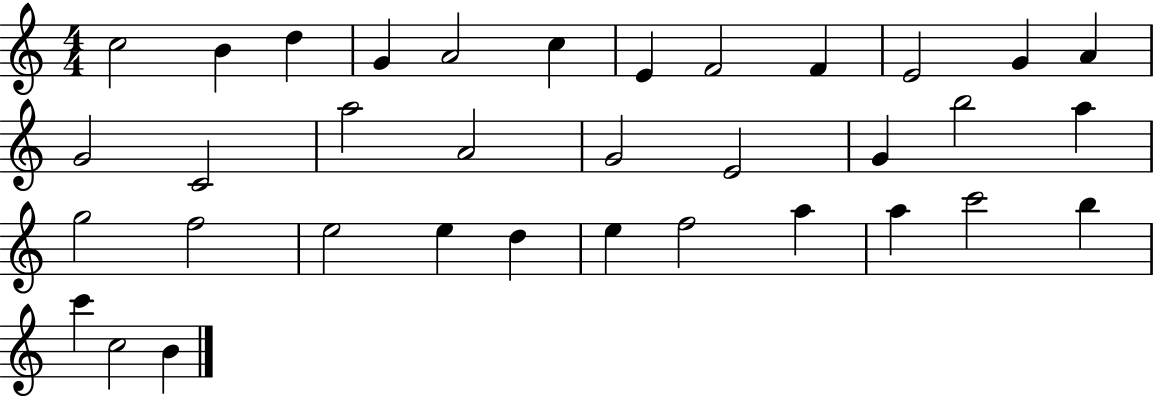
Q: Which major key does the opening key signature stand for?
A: C major